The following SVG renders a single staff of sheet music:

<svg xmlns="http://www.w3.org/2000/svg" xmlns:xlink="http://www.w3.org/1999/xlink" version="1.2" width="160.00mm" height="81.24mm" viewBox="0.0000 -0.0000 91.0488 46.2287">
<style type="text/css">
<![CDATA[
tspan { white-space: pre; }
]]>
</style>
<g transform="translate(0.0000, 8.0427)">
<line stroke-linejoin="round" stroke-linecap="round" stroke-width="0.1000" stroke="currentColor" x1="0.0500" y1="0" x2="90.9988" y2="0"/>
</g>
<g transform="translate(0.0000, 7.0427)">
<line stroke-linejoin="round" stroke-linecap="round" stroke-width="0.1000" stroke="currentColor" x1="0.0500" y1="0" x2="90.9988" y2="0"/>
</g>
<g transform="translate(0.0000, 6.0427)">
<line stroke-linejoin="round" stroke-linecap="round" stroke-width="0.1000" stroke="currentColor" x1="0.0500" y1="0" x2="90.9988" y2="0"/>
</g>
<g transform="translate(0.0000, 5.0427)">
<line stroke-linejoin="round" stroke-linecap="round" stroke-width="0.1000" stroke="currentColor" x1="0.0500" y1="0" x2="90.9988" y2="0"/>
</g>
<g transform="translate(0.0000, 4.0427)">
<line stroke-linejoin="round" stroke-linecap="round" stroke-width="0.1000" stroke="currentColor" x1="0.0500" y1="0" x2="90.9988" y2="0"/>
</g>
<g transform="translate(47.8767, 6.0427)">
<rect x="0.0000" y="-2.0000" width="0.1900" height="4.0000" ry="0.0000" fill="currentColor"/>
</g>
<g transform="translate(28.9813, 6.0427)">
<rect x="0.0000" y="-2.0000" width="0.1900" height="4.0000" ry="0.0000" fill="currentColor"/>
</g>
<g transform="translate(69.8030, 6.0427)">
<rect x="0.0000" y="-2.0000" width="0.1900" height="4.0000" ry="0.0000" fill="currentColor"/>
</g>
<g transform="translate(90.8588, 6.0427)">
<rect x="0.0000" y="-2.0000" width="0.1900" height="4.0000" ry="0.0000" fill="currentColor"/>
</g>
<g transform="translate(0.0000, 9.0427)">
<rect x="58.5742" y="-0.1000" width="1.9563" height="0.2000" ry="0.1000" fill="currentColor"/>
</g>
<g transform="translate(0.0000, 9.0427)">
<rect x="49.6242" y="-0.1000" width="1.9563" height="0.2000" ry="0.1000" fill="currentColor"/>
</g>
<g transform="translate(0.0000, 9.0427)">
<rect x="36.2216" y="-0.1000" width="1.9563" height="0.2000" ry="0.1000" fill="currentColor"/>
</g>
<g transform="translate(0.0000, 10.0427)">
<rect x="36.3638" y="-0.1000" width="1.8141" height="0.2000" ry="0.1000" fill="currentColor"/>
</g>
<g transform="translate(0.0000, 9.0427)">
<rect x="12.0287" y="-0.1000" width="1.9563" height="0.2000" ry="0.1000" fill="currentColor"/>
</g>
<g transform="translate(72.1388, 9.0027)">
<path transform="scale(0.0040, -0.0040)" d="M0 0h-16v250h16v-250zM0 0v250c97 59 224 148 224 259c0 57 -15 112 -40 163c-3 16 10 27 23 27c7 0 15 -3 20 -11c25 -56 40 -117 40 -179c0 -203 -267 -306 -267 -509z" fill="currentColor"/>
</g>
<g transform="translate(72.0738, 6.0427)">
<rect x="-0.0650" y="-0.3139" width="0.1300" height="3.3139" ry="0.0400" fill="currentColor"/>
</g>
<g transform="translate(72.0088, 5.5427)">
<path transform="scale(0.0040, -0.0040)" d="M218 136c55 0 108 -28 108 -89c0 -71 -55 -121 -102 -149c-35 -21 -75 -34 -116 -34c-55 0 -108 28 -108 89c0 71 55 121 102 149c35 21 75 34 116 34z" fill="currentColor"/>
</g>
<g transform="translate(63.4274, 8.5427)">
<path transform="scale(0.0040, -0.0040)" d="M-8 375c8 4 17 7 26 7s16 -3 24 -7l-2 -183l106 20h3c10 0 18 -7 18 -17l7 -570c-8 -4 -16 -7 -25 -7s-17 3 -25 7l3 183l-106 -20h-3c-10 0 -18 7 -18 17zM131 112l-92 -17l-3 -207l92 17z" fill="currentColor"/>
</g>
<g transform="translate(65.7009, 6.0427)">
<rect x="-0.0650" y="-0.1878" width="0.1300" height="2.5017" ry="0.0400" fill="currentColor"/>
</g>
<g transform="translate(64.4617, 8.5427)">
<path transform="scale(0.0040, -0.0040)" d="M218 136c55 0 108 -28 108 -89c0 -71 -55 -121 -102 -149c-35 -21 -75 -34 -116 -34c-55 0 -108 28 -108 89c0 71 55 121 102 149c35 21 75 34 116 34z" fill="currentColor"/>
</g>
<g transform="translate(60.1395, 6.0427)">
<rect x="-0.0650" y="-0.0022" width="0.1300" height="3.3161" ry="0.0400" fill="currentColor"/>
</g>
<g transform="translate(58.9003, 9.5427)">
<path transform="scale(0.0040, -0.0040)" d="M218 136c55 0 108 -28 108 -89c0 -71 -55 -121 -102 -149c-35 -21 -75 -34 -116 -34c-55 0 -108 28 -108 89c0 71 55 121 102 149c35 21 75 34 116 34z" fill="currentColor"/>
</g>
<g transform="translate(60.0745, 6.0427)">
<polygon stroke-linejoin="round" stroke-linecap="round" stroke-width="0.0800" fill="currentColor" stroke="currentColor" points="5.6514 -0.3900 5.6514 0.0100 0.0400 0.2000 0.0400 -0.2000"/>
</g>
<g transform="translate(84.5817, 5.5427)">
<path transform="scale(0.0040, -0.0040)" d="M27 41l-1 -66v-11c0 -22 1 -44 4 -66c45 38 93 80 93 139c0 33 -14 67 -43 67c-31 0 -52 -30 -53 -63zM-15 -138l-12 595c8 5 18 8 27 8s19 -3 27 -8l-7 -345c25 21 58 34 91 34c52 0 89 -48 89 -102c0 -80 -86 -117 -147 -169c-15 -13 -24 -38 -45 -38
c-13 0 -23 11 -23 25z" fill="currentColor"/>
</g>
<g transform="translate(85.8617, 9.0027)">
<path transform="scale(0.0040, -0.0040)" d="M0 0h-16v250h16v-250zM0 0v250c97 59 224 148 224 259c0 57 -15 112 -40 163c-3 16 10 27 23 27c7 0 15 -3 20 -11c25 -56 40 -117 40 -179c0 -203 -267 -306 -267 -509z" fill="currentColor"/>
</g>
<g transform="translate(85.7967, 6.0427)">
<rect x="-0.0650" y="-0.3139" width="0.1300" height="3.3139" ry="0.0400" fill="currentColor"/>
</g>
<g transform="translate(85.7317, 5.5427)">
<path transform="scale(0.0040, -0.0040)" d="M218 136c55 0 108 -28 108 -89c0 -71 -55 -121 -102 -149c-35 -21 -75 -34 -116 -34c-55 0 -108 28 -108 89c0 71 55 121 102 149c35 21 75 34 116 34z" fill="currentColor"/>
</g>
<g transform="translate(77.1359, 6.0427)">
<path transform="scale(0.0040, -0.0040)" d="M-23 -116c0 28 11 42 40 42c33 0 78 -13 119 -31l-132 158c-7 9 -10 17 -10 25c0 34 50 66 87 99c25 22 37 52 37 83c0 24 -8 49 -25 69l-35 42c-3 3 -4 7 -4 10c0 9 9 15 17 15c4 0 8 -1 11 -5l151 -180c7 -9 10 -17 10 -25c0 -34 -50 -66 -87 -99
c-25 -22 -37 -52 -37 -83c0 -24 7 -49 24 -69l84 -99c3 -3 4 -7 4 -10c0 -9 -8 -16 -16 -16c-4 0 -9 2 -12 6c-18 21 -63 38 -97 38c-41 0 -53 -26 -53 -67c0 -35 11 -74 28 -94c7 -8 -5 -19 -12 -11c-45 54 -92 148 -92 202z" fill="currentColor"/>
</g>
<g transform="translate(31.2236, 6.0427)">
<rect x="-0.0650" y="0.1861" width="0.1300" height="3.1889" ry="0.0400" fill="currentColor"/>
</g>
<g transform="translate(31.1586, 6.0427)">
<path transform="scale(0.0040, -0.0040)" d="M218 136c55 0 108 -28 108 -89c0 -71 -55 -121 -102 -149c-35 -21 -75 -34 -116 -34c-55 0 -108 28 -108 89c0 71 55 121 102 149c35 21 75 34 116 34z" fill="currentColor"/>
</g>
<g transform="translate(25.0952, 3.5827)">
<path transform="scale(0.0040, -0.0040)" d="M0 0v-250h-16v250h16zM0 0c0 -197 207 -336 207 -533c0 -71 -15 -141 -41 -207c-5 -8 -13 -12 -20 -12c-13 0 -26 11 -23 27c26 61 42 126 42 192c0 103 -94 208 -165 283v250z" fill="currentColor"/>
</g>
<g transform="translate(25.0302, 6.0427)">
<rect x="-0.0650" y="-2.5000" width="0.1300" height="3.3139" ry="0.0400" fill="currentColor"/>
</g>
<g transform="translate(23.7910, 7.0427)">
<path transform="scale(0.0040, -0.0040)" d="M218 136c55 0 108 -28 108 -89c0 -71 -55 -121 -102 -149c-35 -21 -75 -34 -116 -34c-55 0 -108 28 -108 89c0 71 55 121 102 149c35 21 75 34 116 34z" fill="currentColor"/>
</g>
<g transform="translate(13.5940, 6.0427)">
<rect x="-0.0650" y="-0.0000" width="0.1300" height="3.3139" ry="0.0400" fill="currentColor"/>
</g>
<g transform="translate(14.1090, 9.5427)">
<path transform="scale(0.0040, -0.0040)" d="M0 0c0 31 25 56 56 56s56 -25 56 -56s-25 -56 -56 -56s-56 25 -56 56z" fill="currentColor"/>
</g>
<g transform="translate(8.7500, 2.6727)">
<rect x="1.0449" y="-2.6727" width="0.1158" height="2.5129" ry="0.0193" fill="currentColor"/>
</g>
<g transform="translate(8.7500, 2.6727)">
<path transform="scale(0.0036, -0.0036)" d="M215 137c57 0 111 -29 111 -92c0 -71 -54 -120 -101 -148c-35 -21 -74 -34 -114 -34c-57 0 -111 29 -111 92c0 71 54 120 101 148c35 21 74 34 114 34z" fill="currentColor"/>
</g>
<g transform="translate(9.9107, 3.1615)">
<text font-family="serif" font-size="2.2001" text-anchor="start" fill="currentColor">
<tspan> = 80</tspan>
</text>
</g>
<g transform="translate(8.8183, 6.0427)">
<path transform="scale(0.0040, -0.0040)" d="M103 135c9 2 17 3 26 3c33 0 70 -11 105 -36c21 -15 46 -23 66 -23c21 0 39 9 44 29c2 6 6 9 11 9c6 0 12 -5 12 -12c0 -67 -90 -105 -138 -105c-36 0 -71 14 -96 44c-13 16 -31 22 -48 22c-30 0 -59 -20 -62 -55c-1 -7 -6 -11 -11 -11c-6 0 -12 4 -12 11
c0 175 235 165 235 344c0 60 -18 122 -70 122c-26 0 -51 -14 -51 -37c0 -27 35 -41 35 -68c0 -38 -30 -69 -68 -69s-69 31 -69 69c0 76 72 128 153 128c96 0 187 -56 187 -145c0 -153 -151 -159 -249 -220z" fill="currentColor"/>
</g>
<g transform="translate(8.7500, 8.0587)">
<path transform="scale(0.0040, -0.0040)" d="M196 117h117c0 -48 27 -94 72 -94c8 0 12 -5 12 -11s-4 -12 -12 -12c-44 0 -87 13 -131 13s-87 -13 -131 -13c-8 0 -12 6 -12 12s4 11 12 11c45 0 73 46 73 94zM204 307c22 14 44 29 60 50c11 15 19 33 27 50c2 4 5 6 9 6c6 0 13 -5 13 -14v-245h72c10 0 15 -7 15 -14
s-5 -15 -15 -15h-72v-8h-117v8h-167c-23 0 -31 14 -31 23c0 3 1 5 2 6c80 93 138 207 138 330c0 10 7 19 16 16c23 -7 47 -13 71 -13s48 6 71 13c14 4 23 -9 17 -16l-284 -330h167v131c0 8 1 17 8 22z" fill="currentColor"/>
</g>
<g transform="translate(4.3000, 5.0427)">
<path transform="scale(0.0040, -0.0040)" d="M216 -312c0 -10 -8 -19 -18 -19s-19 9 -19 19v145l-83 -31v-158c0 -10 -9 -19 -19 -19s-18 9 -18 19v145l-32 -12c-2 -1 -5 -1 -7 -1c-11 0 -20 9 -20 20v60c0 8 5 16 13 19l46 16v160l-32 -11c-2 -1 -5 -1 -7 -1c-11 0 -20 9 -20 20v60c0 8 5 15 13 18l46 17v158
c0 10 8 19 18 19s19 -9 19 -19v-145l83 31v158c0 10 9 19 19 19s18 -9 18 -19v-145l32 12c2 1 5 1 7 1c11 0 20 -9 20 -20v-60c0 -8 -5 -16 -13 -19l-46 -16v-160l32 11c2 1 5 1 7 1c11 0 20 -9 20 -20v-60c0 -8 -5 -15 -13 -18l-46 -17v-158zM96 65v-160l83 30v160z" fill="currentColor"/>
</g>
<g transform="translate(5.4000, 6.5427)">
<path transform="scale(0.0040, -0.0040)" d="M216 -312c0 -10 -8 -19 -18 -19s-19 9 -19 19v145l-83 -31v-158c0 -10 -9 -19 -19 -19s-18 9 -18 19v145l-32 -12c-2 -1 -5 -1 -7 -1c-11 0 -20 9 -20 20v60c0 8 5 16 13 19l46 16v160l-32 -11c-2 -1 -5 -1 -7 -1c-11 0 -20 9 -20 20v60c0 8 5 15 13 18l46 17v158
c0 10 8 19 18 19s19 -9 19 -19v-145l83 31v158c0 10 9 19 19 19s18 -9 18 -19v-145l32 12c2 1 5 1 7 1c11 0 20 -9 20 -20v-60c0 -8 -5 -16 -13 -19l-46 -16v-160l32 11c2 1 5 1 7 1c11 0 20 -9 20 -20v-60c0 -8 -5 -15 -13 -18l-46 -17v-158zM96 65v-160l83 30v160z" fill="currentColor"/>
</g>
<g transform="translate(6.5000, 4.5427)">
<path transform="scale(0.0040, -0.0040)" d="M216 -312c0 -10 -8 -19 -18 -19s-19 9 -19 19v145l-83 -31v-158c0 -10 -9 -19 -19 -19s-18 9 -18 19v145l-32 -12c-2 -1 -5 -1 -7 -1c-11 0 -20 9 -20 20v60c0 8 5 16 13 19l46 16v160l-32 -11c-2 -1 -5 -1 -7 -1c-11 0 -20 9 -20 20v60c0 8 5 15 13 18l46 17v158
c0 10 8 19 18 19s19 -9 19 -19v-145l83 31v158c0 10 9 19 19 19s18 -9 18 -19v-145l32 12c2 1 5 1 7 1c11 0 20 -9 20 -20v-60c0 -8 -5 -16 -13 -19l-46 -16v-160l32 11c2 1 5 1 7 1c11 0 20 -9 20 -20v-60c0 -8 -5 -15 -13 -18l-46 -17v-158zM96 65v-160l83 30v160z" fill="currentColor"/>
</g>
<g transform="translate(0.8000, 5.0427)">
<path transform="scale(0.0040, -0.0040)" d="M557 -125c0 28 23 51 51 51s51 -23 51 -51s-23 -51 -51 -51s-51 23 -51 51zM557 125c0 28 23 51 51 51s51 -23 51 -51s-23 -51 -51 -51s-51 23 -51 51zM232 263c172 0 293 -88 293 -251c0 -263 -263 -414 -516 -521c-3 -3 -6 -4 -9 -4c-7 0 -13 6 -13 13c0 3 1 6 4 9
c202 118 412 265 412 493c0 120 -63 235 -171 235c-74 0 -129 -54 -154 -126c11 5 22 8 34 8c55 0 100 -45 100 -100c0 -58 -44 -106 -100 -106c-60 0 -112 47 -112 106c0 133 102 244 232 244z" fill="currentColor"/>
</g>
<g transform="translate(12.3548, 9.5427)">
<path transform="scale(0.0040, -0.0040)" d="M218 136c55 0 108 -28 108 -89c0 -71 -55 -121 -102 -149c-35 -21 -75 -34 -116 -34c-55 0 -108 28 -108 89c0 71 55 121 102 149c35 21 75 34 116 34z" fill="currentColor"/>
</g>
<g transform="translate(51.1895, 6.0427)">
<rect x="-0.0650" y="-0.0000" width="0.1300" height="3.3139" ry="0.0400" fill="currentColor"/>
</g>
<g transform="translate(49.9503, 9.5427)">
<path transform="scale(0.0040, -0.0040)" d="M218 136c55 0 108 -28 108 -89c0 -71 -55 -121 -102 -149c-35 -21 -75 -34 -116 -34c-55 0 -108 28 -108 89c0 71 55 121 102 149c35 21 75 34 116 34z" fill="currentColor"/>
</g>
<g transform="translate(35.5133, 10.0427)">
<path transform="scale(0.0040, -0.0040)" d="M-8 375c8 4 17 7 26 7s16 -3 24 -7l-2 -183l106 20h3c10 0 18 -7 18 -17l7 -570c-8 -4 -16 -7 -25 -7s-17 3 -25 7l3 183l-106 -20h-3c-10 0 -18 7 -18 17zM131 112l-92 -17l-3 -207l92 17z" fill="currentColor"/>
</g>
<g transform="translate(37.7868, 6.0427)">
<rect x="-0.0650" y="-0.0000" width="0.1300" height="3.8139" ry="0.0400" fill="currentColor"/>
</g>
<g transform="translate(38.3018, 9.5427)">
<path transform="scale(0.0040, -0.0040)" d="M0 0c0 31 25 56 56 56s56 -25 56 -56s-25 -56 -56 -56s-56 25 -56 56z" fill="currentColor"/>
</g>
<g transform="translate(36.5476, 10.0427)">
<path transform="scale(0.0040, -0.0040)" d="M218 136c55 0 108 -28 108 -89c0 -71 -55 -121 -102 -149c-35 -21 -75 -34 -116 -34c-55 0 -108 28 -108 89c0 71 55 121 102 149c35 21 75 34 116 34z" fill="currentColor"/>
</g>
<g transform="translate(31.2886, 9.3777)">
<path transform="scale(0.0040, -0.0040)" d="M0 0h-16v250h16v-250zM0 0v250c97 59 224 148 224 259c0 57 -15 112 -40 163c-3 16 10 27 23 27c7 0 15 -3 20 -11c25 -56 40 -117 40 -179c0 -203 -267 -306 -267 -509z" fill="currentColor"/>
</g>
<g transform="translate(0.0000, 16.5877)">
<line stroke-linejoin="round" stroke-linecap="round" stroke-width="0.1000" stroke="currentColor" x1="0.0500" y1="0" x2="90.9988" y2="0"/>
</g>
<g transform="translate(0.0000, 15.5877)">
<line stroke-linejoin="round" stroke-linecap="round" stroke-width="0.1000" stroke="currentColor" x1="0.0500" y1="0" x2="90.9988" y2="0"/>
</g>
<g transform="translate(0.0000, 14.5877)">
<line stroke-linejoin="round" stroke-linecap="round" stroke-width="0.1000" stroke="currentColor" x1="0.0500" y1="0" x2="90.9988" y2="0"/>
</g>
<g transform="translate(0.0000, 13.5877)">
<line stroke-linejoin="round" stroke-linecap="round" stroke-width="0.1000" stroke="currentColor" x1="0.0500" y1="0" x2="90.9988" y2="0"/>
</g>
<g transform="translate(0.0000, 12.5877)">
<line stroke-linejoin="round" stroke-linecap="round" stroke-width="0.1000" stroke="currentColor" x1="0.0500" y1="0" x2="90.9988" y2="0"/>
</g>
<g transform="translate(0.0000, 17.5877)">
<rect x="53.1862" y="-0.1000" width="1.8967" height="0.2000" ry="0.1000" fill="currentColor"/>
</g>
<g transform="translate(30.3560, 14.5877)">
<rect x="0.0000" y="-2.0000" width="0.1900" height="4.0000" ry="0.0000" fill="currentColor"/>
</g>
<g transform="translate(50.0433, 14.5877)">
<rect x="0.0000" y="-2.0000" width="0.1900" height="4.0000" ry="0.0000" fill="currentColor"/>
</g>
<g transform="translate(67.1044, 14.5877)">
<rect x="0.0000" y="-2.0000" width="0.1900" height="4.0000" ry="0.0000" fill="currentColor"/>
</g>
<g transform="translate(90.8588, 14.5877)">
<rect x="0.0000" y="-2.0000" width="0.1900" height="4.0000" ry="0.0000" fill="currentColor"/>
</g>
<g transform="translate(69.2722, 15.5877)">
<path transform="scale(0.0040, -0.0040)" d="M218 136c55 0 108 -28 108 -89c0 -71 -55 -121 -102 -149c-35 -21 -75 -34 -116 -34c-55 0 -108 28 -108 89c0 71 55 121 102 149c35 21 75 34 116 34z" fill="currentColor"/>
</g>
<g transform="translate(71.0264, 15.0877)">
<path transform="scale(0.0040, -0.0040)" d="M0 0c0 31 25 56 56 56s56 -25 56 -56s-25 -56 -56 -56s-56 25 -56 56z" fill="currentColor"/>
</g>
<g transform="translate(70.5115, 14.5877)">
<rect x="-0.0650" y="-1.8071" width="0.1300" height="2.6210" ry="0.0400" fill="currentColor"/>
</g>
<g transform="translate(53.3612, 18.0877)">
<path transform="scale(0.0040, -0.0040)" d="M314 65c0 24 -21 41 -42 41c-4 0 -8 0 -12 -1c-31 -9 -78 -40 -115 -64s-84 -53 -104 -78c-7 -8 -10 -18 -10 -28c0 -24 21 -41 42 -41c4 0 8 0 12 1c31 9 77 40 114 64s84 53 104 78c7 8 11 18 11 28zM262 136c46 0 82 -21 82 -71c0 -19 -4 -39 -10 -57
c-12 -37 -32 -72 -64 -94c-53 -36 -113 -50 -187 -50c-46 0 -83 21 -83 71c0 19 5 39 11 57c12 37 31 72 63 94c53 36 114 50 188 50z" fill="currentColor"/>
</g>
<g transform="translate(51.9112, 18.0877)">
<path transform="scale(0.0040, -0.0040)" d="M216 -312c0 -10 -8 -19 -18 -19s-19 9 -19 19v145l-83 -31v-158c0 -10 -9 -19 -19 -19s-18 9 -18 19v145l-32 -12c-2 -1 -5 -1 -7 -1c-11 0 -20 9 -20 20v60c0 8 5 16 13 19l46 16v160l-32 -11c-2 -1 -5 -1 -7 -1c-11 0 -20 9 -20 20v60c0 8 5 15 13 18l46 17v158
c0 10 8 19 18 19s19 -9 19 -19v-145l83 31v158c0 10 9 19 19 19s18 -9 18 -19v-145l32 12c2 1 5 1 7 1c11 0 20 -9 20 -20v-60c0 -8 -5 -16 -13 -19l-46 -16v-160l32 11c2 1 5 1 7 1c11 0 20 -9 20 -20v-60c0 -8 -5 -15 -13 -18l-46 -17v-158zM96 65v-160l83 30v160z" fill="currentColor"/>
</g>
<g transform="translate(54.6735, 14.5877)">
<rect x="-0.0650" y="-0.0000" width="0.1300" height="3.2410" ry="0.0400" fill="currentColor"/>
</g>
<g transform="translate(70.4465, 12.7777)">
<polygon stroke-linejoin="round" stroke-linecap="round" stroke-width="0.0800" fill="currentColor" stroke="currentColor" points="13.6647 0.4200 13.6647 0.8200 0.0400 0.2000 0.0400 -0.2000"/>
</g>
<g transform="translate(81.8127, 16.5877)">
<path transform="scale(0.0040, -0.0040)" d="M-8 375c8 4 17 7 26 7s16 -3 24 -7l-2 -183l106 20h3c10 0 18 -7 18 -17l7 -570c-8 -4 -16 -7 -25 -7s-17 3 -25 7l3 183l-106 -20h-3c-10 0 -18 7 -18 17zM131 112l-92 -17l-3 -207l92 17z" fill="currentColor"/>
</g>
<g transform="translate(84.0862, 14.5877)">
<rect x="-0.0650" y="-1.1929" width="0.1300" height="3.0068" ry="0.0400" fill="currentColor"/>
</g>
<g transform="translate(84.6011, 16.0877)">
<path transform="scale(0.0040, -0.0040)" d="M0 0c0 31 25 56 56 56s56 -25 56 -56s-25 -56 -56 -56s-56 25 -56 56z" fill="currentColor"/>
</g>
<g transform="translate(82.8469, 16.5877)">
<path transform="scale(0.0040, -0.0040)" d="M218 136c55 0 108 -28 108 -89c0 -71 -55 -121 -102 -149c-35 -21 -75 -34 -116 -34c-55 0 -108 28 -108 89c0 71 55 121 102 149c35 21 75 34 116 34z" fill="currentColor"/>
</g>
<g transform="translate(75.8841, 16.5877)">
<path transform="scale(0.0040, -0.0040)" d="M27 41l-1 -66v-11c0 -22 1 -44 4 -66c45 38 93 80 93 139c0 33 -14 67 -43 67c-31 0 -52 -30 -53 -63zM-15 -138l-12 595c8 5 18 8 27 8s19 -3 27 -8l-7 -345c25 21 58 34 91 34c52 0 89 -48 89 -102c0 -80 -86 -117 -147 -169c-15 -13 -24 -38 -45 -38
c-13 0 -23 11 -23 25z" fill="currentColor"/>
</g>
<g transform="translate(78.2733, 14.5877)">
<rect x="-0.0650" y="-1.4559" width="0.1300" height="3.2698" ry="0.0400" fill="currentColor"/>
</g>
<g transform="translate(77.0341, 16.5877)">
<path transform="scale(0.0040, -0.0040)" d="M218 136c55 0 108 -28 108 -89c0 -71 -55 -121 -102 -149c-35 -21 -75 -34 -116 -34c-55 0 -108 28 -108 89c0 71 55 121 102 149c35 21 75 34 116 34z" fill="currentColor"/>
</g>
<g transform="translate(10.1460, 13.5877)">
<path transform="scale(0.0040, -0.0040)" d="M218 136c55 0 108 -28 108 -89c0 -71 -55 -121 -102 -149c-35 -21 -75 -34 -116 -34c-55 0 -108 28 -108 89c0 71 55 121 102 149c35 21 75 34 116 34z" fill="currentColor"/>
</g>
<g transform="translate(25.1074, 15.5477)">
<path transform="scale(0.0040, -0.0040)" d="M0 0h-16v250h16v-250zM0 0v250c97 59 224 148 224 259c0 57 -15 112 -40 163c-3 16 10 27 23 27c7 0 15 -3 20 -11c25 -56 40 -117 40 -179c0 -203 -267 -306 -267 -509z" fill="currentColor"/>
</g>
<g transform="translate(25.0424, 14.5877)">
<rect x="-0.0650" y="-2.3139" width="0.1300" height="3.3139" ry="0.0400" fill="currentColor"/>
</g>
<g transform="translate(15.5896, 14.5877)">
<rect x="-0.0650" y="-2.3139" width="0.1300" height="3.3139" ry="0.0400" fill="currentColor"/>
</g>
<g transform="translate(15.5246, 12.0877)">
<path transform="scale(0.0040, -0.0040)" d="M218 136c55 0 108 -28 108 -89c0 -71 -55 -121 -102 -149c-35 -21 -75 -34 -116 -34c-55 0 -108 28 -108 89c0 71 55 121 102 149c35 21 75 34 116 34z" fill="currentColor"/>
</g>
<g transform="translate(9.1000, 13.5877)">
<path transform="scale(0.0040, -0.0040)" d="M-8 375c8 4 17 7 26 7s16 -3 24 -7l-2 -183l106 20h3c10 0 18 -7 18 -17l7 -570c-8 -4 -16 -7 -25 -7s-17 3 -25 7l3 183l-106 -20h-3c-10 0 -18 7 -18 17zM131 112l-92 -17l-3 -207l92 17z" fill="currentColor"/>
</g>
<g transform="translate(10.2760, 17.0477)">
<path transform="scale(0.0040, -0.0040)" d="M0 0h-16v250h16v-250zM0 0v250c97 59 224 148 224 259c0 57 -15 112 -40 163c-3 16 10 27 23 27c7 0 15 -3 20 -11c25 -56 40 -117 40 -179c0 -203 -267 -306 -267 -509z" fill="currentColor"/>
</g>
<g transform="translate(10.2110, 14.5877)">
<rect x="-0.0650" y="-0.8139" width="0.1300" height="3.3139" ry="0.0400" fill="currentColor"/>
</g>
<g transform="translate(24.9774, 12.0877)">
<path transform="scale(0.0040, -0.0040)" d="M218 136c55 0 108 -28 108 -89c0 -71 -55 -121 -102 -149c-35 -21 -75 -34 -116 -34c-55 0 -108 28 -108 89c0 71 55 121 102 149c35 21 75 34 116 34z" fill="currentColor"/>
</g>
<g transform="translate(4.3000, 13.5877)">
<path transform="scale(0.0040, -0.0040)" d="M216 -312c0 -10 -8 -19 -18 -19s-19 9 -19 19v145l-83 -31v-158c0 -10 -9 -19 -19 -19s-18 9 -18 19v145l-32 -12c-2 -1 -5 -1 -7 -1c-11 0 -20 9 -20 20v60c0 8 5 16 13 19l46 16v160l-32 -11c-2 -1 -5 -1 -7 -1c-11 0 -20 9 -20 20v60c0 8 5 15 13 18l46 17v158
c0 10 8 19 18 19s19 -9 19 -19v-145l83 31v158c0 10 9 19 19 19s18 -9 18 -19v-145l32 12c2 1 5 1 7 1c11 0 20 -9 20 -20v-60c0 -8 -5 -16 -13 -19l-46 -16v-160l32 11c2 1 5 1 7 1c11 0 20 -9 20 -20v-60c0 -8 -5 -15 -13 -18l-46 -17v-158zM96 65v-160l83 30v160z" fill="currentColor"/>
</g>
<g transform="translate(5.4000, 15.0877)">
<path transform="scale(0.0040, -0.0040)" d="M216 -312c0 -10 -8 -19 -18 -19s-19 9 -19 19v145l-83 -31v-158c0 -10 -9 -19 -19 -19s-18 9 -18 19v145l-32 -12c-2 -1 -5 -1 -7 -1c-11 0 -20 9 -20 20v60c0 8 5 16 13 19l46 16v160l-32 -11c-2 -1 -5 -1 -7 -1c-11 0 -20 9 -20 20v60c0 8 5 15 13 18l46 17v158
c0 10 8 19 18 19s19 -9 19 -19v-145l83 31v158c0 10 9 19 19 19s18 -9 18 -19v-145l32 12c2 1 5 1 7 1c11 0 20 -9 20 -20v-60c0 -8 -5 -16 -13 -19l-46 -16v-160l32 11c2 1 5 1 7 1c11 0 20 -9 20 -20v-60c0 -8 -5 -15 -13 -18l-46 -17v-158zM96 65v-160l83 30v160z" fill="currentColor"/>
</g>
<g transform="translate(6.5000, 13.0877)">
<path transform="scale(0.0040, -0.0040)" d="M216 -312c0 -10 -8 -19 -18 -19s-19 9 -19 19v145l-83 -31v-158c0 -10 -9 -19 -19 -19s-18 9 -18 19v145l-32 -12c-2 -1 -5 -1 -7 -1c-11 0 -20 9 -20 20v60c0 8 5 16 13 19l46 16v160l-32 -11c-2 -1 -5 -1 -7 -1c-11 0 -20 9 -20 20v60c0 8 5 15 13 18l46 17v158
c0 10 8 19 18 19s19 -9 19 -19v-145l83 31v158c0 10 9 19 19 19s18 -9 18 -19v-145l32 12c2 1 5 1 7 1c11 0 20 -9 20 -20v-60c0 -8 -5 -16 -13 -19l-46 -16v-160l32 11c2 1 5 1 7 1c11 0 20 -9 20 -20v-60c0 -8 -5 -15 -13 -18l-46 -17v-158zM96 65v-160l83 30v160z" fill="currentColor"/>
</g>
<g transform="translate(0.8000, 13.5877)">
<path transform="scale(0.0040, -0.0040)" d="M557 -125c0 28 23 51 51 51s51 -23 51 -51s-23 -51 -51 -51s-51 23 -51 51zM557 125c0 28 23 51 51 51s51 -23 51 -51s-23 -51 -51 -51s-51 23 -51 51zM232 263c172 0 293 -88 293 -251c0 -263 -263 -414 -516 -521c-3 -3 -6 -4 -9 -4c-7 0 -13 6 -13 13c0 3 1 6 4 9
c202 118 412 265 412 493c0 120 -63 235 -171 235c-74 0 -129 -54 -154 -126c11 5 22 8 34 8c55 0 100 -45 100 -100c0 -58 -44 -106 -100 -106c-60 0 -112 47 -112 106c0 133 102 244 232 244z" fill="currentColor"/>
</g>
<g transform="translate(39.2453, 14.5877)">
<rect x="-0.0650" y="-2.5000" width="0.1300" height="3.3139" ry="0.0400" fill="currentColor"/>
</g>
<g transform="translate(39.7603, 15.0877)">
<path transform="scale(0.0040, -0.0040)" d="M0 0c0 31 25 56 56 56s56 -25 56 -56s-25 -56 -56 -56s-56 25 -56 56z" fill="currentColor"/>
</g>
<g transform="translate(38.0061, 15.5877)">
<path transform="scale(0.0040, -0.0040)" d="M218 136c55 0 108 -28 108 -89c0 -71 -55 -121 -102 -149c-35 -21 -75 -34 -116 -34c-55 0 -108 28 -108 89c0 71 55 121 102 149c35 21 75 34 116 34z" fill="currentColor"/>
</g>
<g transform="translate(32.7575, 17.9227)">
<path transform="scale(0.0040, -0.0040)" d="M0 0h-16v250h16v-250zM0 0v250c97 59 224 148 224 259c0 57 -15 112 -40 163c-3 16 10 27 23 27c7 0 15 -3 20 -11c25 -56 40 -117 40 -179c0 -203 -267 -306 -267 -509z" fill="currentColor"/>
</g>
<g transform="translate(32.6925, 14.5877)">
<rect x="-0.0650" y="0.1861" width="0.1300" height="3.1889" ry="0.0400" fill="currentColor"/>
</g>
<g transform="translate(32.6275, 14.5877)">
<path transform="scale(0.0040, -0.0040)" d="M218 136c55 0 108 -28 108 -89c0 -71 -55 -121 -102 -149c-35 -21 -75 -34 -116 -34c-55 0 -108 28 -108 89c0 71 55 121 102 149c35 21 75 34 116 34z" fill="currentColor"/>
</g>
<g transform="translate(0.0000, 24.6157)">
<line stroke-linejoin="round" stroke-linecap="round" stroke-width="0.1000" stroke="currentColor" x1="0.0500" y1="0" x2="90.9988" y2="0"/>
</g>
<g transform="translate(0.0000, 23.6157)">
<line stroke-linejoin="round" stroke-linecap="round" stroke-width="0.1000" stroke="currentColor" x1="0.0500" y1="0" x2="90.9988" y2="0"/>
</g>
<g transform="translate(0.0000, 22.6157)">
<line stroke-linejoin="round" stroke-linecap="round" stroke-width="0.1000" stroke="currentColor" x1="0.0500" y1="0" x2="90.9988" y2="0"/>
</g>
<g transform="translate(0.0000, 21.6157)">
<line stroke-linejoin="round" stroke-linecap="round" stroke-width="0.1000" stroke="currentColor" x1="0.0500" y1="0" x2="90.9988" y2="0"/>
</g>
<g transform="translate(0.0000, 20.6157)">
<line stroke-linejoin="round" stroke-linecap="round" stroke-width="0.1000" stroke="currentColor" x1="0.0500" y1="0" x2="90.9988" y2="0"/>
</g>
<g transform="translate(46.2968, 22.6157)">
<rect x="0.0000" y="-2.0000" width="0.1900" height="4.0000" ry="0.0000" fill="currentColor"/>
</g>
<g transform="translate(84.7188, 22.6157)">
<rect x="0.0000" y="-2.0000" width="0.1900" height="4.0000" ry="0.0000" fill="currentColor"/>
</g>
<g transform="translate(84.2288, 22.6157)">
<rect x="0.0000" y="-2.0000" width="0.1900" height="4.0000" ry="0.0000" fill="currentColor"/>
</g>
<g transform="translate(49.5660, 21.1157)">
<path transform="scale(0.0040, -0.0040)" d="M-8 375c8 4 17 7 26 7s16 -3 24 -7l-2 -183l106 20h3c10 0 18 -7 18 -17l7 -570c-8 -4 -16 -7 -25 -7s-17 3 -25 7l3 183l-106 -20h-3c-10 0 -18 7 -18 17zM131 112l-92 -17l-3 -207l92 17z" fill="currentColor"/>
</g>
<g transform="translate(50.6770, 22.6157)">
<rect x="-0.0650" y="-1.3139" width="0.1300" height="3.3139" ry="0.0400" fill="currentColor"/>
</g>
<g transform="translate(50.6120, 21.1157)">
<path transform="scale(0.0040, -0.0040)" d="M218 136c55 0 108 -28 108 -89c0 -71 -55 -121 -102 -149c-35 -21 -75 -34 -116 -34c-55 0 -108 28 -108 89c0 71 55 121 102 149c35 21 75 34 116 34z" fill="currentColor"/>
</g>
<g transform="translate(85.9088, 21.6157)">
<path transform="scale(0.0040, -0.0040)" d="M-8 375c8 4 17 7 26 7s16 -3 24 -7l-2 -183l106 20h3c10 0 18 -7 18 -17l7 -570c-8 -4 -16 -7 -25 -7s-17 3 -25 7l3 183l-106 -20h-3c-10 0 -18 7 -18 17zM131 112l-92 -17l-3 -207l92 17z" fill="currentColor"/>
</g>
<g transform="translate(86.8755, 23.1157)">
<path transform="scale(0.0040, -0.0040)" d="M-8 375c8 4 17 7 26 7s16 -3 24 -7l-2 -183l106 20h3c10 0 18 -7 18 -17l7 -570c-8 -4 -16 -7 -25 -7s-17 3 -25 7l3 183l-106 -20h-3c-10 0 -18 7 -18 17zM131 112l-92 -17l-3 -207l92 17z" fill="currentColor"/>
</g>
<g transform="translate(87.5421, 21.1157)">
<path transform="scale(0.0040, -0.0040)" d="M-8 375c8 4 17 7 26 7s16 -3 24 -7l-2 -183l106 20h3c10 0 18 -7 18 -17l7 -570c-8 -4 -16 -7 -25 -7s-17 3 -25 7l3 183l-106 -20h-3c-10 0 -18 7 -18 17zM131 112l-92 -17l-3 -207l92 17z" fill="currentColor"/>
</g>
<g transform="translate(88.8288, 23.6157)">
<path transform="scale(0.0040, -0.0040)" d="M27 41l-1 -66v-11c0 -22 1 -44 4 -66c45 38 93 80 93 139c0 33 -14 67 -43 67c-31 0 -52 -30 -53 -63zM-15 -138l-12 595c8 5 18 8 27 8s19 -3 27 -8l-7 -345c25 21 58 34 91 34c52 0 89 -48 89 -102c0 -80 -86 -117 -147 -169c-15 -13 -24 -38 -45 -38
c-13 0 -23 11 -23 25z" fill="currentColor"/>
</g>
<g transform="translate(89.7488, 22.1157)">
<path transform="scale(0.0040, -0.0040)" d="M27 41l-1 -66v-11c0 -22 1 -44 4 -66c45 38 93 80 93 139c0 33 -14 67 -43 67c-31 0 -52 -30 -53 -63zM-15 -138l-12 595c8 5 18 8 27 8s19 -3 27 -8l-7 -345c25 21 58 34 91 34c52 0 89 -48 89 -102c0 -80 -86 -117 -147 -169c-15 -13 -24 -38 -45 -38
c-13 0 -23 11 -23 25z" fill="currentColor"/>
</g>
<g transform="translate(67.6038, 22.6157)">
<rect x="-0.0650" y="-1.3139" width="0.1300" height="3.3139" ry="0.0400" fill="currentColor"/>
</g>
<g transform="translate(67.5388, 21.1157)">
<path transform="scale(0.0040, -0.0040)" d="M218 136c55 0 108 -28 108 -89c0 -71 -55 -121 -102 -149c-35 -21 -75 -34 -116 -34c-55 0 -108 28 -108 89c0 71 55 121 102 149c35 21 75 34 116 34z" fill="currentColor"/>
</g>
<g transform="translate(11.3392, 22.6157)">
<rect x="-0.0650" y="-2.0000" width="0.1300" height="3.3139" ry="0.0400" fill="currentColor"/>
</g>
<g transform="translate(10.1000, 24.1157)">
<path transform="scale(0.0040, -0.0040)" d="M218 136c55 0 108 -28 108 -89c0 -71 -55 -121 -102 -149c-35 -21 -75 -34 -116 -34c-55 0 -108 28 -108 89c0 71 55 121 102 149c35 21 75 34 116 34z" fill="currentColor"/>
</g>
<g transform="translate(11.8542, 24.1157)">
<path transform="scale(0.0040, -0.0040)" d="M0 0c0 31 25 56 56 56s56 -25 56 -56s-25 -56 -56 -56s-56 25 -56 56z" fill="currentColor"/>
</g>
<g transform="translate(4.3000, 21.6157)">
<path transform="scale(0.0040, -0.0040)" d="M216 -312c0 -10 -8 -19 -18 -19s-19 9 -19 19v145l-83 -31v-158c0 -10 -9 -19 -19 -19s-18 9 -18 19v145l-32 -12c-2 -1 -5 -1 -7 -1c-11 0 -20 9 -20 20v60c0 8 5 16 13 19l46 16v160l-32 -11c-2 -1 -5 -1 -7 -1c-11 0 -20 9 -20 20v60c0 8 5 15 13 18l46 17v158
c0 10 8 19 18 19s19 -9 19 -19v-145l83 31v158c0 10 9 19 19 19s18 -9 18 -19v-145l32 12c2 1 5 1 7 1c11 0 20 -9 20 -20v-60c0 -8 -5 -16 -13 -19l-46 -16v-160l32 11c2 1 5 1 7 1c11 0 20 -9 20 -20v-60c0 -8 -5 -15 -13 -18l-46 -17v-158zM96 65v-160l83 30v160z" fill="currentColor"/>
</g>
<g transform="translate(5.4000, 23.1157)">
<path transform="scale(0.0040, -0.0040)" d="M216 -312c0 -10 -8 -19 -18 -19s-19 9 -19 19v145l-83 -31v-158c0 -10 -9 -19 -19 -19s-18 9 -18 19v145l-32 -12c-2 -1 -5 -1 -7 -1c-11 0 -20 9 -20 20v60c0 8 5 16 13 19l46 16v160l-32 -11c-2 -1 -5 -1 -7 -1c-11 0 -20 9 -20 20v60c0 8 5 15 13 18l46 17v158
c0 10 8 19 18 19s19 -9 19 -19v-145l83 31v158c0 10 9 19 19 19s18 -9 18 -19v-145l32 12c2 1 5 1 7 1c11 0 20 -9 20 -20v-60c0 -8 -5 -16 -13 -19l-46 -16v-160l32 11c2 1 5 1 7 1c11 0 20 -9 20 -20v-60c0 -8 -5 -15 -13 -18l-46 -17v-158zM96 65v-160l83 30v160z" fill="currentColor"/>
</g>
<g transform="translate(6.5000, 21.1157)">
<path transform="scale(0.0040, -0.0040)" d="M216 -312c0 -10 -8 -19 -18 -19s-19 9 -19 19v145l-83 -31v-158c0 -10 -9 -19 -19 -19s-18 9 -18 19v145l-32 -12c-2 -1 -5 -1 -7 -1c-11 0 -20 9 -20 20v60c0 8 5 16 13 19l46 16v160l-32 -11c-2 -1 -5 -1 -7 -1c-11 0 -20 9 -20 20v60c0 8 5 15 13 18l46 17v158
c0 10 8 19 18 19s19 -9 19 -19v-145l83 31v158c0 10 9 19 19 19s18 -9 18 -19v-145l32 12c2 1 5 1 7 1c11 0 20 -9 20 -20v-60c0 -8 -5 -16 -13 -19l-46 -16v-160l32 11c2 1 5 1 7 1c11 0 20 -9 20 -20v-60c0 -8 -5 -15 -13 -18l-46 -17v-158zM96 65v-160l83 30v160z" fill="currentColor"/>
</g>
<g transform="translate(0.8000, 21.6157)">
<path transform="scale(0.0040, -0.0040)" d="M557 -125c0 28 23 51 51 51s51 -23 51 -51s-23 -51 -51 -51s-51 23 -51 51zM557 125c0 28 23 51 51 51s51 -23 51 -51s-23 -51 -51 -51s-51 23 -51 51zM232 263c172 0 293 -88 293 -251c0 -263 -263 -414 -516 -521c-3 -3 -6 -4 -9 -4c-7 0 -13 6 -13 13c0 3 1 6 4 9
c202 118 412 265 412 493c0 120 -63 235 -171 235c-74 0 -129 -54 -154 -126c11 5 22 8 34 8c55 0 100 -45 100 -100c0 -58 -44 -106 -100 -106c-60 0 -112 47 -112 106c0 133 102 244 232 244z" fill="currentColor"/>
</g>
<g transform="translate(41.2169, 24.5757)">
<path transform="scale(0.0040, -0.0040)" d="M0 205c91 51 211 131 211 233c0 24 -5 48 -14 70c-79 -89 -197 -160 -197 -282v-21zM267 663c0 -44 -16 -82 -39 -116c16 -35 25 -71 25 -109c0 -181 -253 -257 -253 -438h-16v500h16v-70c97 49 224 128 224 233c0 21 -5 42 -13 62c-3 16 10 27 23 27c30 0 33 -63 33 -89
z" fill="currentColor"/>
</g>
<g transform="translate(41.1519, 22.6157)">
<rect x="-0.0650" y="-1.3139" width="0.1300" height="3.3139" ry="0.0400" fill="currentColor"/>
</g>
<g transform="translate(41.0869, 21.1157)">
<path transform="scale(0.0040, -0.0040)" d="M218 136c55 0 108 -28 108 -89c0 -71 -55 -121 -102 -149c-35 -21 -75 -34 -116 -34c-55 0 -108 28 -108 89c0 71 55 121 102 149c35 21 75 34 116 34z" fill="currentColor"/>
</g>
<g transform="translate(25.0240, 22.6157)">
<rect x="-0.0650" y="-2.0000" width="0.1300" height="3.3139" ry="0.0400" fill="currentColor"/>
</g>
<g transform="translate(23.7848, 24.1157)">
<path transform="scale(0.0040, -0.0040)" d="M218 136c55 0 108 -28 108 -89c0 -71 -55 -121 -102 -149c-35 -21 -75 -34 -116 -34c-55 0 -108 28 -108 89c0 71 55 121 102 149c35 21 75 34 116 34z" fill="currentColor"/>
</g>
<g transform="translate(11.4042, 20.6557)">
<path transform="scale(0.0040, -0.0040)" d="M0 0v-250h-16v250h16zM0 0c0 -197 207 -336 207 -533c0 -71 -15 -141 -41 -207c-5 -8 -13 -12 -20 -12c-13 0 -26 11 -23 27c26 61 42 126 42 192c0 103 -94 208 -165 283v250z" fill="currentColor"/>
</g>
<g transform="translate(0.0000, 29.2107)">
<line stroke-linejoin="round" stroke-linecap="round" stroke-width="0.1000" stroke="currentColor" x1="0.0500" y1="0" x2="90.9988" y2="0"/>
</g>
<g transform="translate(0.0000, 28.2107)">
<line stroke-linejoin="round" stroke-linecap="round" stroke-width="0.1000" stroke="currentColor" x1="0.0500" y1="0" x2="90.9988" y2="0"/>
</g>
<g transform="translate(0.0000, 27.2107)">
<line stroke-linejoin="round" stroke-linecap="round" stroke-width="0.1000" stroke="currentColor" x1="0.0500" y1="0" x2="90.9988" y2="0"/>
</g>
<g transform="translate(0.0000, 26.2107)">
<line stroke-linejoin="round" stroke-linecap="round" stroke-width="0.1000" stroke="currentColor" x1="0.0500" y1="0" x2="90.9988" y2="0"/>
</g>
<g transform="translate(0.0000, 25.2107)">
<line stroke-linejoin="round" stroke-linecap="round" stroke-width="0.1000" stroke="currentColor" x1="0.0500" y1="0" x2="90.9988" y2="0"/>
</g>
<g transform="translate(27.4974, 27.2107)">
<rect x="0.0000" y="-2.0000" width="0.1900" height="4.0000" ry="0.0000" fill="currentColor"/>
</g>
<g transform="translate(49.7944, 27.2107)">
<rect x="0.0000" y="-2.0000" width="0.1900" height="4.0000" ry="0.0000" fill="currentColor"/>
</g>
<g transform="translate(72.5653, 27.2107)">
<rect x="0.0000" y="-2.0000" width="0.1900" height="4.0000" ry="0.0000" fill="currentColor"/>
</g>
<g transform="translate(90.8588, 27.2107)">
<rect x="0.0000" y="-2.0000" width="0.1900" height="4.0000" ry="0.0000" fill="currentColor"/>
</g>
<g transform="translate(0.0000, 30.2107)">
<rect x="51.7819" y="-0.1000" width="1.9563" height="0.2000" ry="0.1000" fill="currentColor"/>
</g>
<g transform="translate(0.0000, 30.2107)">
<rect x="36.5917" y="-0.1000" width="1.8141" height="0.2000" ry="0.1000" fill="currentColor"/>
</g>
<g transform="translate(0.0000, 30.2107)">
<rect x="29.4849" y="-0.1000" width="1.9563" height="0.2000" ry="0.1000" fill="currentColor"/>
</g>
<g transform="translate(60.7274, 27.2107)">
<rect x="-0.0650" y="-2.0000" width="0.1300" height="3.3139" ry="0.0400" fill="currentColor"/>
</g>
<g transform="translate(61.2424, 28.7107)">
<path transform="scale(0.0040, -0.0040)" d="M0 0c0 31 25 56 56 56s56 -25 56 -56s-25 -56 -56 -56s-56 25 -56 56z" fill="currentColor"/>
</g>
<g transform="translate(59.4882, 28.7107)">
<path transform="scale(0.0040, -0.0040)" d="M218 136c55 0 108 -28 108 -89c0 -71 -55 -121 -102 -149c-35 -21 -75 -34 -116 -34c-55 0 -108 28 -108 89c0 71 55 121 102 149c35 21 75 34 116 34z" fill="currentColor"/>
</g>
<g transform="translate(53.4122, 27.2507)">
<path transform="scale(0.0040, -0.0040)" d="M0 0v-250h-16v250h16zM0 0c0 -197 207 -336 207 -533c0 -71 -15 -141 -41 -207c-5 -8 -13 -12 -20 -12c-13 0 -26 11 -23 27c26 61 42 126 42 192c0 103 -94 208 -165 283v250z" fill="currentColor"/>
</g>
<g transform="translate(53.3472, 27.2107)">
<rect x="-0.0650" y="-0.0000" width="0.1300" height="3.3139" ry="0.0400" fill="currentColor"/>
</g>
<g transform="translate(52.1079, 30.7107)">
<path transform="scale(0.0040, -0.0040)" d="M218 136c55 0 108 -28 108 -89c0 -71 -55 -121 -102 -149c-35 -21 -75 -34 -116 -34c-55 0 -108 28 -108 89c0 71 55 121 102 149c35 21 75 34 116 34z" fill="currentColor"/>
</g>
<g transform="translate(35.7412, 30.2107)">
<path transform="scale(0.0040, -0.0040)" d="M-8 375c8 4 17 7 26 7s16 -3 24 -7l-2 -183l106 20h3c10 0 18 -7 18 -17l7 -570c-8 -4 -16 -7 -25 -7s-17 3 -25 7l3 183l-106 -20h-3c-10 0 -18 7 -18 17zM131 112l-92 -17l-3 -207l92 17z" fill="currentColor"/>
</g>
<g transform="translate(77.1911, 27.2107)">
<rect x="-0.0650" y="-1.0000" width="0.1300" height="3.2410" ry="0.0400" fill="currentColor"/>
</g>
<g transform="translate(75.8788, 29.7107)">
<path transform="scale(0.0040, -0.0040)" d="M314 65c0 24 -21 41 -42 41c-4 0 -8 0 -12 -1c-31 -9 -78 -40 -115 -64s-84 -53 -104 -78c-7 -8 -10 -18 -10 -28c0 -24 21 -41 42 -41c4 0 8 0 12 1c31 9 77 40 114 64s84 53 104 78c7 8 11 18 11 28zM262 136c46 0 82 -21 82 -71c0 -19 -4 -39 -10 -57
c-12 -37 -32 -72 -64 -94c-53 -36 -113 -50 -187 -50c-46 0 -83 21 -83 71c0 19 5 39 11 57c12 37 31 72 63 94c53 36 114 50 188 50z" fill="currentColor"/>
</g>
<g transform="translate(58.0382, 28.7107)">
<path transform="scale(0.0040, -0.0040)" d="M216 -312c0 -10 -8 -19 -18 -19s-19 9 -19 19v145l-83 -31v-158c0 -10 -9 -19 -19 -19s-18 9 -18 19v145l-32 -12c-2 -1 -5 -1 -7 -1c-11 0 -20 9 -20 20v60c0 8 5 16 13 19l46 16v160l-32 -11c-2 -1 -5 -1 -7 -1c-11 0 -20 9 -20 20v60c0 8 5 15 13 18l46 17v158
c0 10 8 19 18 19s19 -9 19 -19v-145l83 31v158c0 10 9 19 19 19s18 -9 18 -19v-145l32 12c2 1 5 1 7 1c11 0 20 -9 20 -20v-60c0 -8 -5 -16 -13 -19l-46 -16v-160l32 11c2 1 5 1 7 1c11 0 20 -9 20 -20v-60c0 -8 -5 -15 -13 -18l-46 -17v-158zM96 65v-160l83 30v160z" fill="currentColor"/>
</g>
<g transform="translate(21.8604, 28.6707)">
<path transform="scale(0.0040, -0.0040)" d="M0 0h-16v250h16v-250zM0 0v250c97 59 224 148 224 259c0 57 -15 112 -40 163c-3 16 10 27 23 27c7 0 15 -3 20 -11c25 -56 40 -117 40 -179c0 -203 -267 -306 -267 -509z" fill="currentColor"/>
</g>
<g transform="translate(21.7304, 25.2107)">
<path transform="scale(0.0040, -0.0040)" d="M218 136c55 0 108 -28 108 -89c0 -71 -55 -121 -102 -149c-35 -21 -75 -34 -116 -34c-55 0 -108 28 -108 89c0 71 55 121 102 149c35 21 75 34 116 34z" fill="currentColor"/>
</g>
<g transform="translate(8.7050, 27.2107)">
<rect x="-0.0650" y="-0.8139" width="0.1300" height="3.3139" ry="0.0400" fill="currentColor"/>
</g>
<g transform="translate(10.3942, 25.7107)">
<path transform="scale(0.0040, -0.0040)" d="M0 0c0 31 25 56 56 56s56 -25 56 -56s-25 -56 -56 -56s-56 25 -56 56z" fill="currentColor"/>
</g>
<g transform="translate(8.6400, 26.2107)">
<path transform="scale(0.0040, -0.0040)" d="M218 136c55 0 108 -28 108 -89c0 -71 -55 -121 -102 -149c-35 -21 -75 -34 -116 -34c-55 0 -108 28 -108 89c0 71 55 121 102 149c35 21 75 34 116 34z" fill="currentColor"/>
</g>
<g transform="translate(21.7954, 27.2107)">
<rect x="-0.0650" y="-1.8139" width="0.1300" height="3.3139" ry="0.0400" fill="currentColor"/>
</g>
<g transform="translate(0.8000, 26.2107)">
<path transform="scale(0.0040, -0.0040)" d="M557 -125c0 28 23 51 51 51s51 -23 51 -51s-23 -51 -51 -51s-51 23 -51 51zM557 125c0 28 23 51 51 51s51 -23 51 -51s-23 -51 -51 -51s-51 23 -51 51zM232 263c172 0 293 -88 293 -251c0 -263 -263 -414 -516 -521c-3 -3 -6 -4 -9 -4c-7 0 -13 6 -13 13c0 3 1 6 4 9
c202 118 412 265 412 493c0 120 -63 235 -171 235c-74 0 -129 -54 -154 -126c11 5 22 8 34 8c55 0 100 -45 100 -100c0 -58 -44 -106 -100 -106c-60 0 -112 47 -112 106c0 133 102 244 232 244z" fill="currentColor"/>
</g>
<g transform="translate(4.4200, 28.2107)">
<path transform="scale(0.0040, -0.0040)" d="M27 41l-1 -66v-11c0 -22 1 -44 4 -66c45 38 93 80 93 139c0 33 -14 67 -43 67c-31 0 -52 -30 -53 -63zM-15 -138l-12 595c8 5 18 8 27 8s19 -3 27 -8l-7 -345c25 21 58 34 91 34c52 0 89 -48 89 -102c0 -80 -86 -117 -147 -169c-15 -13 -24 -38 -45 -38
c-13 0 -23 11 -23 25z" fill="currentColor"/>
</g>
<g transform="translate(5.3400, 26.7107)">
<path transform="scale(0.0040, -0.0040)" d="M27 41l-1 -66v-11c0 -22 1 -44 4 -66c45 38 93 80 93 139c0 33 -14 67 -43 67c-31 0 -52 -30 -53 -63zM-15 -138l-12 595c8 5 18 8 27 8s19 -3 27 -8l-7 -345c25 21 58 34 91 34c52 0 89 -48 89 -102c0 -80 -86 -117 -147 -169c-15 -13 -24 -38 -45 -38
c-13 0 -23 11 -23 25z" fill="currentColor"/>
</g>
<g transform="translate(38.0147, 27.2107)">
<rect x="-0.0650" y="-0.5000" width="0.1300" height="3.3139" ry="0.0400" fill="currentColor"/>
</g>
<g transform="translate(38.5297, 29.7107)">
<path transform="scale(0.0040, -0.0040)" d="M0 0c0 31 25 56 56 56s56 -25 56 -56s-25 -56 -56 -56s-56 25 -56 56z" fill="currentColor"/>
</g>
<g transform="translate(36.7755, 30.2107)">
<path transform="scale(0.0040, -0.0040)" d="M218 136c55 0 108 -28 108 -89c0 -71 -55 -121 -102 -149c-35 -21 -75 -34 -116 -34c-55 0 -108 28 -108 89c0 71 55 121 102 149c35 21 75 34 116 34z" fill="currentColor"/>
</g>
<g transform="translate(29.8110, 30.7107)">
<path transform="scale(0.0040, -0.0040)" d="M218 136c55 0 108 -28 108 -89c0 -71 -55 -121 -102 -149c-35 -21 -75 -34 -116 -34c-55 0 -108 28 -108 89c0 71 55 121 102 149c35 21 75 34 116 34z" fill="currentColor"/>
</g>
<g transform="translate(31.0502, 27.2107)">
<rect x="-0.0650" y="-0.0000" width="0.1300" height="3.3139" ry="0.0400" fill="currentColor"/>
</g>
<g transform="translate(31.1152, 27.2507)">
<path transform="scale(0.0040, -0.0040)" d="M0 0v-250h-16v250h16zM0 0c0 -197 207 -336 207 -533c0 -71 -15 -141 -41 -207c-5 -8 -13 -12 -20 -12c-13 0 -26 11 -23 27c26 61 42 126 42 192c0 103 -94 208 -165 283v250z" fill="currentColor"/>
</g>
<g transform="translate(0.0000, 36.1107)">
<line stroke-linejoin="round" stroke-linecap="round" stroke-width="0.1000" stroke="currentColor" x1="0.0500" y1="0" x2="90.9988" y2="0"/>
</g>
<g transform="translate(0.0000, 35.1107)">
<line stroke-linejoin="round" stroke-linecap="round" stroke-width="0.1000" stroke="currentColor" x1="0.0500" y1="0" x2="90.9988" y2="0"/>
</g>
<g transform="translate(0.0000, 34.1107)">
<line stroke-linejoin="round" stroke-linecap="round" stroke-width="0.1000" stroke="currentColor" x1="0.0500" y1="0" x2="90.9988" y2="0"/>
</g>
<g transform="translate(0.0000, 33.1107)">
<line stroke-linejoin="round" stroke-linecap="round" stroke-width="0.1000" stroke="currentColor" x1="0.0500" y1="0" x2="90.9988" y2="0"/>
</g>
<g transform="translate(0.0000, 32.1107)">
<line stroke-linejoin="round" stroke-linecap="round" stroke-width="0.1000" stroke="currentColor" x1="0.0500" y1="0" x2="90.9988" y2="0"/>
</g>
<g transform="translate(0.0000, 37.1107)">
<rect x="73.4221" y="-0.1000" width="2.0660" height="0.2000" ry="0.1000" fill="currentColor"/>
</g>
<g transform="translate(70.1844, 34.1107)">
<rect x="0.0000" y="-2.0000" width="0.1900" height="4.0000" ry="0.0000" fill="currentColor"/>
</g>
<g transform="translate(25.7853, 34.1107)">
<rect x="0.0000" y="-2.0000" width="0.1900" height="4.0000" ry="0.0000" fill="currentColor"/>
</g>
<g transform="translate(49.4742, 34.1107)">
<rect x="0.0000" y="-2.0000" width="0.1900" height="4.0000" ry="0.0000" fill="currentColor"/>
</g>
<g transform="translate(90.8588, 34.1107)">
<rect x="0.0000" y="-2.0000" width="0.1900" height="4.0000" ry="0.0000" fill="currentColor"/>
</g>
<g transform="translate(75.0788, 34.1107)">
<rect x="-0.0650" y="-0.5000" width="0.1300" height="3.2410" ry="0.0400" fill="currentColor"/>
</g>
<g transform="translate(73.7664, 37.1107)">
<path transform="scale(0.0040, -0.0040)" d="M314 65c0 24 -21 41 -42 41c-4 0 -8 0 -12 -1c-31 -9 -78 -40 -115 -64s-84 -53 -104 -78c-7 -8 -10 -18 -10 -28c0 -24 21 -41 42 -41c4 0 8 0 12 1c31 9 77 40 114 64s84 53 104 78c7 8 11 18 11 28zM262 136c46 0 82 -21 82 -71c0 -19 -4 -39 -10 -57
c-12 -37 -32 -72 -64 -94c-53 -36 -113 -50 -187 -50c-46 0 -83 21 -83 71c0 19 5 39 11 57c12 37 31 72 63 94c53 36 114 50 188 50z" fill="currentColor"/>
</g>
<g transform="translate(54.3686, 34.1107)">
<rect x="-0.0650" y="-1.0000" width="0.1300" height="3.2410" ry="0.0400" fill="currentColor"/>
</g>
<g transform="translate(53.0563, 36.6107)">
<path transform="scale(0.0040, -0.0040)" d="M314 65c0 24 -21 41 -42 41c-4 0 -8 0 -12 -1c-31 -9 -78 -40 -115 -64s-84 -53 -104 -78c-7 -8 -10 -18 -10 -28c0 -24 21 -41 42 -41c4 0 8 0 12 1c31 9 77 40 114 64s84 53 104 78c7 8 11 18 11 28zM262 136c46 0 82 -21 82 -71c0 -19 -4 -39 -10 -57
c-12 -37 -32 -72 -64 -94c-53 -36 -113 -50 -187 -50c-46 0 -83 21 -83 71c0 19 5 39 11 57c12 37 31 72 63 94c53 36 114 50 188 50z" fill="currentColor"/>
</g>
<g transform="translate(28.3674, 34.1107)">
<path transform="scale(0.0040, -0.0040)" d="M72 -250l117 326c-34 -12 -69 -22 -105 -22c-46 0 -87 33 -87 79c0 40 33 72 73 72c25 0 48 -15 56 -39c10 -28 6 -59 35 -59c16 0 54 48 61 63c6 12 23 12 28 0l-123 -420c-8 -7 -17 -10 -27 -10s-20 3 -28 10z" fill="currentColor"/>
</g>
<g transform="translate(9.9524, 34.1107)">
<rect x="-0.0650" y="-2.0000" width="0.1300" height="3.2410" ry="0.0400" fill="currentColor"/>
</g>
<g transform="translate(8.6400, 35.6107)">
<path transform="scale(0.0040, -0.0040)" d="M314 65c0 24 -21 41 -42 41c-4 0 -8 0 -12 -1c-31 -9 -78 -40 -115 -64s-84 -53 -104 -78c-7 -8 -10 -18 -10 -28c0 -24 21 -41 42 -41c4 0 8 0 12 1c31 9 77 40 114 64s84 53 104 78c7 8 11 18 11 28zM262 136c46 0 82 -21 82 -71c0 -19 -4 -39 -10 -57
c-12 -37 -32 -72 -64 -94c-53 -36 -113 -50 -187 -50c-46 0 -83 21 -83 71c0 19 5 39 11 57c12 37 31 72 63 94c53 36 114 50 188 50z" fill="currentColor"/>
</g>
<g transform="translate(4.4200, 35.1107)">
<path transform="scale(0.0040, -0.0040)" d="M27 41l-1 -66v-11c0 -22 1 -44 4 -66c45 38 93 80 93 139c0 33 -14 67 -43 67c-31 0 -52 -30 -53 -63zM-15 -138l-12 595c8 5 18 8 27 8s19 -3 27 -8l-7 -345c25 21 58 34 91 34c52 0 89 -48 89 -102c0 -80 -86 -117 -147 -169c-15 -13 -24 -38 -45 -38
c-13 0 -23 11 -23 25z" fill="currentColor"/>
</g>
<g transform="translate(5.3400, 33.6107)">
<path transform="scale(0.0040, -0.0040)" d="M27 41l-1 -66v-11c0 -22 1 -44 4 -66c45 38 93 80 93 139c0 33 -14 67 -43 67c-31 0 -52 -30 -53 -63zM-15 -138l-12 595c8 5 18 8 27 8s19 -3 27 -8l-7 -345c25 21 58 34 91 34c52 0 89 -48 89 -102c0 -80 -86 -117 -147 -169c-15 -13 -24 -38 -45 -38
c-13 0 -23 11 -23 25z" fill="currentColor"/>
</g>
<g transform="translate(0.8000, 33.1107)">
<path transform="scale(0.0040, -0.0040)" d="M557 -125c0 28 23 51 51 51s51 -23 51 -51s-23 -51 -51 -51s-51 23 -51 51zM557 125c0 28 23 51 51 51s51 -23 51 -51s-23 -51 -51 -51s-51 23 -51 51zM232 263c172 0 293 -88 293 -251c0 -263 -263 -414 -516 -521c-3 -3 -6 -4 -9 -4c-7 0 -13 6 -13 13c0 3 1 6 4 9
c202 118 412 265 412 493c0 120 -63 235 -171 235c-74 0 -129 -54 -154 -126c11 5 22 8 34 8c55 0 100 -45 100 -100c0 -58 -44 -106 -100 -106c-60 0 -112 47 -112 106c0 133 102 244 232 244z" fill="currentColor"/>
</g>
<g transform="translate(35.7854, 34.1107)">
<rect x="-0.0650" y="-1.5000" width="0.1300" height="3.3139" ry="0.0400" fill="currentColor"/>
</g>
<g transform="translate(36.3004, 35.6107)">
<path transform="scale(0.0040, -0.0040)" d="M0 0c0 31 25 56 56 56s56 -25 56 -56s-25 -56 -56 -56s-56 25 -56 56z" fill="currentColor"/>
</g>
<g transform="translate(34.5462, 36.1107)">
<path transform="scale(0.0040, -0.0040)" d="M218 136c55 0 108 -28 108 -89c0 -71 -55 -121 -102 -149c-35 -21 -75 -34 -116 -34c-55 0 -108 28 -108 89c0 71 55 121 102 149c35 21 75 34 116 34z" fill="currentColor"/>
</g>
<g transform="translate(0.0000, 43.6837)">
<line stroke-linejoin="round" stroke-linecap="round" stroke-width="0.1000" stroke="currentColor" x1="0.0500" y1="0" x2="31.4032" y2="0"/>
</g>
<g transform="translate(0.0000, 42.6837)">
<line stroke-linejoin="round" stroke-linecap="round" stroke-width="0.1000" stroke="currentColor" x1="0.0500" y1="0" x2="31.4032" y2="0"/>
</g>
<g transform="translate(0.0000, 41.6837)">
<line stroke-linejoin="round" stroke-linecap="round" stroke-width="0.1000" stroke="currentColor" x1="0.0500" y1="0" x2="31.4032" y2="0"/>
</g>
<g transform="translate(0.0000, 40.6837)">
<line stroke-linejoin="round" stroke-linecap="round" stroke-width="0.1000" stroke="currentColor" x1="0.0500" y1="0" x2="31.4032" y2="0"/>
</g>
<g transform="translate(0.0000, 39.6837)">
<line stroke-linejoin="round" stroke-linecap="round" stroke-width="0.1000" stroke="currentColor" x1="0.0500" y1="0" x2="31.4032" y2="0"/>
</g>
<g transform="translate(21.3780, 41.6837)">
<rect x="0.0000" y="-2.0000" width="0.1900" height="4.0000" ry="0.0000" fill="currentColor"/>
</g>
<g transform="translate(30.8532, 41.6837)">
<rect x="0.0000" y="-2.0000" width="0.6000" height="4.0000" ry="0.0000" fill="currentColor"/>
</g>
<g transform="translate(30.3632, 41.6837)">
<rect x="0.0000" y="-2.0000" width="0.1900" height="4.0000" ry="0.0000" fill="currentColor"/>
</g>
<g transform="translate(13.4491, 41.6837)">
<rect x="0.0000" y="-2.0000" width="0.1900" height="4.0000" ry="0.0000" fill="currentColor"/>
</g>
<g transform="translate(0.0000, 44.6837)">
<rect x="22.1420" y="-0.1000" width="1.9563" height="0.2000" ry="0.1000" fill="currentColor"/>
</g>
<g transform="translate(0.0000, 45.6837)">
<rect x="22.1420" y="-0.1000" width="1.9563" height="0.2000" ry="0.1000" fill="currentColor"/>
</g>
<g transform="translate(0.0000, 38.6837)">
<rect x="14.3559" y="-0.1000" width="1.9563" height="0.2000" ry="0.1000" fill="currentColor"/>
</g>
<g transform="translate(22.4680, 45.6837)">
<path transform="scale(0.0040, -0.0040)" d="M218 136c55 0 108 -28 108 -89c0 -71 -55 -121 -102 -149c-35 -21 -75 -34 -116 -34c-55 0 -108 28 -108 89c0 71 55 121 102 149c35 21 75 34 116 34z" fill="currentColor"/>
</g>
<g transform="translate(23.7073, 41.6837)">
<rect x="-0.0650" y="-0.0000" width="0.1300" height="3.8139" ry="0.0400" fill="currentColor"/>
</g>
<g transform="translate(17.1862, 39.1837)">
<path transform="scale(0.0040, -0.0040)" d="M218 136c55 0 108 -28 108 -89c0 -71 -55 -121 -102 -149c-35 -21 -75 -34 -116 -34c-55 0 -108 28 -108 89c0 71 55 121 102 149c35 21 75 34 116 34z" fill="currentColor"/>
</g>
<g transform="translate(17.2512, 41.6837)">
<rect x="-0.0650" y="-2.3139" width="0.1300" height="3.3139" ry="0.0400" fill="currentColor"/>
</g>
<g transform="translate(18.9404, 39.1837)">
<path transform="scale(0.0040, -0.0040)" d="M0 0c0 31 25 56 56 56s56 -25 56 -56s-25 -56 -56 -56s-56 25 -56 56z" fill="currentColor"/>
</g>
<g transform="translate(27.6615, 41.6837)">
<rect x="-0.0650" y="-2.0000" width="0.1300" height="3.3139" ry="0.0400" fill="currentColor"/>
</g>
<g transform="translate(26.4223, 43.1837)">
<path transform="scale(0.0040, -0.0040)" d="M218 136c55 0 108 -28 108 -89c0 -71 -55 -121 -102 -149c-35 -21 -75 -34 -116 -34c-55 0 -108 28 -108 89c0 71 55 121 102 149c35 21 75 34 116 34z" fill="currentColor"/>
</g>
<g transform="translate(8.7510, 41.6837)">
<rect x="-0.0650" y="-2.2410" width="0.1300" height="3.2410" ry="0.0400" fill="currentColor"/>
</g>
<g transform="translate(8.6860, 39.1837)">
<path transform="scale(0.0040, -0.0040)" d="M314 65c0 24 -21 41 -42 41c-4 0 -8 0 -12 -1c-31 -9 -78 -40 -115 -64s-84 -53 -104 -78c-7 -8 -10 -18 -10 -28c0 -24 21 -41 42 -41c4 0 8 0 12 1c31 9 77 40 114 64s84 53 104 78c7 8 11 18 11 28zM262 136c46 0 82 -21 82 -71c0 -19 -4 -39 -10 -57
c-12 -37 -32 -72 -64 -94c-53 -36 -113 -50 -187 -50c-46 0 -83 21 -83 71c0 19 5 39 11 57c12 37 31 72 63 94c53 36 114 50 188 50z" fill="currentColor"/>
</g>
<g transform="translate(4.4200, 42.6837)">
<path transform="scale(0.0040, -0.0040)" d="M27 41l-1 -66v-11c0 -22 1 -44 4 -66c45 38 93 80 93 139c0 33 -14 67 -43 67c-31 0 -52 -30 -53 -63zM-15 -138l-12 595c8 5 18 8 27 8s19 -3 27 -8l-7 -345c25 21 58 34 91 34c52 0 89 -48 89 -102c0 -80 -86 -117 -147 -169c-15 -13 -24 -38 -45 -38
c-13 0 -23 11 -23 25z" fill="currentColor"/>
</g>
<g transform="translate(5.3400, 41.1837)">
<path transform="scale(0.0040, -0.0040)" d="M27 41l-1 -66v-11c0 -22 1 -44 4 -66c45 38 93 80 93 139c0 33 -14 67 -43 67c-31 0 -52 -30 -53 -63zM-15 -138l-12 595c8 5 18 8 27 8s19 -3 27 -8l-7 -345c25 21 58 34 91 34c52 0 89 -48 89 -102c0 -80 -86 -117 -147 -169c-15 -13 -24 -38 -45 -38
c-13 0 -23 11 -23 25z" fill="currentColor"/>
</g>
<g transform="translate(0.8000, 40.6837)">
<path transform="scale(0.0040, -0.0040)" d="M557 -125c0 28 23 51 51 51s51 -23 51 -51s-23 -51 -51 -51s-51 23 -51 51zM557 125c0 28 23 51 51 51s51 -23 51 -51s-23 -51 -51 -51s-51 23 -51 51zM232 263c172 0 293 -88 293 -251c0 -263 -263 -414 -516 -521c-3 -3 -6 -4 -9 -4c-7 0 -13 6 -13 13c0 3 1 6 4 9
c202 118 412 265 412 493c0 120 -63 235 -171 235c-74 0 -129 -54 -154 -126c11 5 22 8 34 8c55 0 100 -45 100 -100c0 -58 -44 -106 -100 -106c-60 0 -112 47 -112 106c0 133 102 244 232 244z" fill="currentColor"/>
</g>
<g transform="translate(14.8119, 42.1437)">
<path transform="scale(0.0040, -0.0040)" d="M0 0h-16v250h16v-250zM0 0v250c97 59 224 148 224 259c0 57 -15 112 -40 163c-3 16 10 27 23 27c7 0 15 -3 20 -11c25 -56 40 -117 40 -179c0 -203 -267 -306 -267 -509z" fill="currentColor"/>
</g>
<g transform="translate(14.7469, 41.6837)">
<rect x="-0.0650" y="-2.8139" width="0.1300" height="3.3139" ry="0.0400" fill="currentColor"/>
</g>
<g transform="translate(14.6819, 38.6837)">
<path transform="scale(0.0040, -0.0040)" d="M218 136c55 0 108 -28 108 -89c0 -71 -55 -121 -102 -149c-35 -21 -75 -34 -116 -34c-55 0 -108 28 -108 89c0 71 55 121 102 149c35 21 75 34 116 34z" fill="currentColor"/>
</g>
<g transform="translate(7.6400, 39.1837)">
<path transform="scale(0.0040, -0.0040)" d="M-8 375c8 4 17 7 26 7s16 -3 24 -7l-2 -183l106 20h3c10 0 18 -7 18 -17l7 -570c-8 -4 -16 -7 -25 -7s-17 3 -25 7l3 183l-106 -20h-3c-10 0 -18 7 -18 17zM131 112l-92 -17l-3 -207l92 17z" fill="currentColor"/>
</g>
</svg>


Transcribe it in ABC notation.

X:1
T:
M:2/4
L:1/8
Q:1/4=80
K:A clef=bass
D,,3 B,, | D, =C,,3 | D,,2 D,, =F,, | E, z2 _E, |
=F, B,2 B, | D, B,,3 | ^D,,4 | B,,3/2 _G,, =G,,3/2 |
A,,3/2 A,,2 G,/2 | =G,2 =G,2 ||
K:Bb clef=bass
F,3 A, | D,, =E,,3 | D,, ^A,,3 | F,,4 |
A,,4 | z G,,3 | F,,4 | E,,4 |
=B,4 | C B,3 | C,,2 A,,2 |]